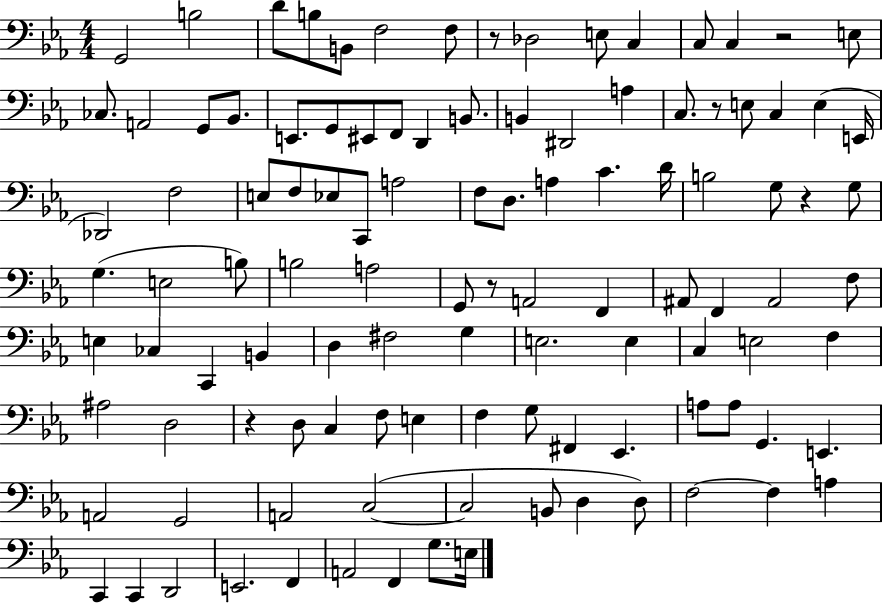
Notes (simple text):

G2/h B3/h D4/e B3/e B2/e F3/h F3/e R/e Db3/h E3/e C3/q C3/e C3/q R/h E3/e Cb3/e. A2/h G2/e Bb2/e. E2/e. G2/e E#2/e F2/e D2/q B2/e. B2/q D#2/h A3/q C3/e. R/e E3/e C3/q E3/q E2/s Db2/h F3/h E3/e F3/e Eb3/e C2/e A3/h F3/e D3/e. A3/q C4/q. D4/s B3/h G3/e R/q G3/e G3/q. E3/h B3/e B3/h A3/h G2/e R/e A2/h F2/q A#2/e F2/q A#2/h F3/e E3/q Cb3/q C2/q B2/q D3/q F#3/h G3/q E3/h. E3/q C3/q E3/h F3/q A#3/h D3/h R/q D3/e C3/q F3/e E3/q F3/q G3/e F#2/q Eb2/q. A3/e A3/e G2/q. E2/q. A2/h G2/h A2/h C3/h C3/h B2/e D3/q D3/e F3/h F3/q A3/q C2/q C2/q D2/h E2/h. F2/q A2/h F2/q G3/e. E3/s